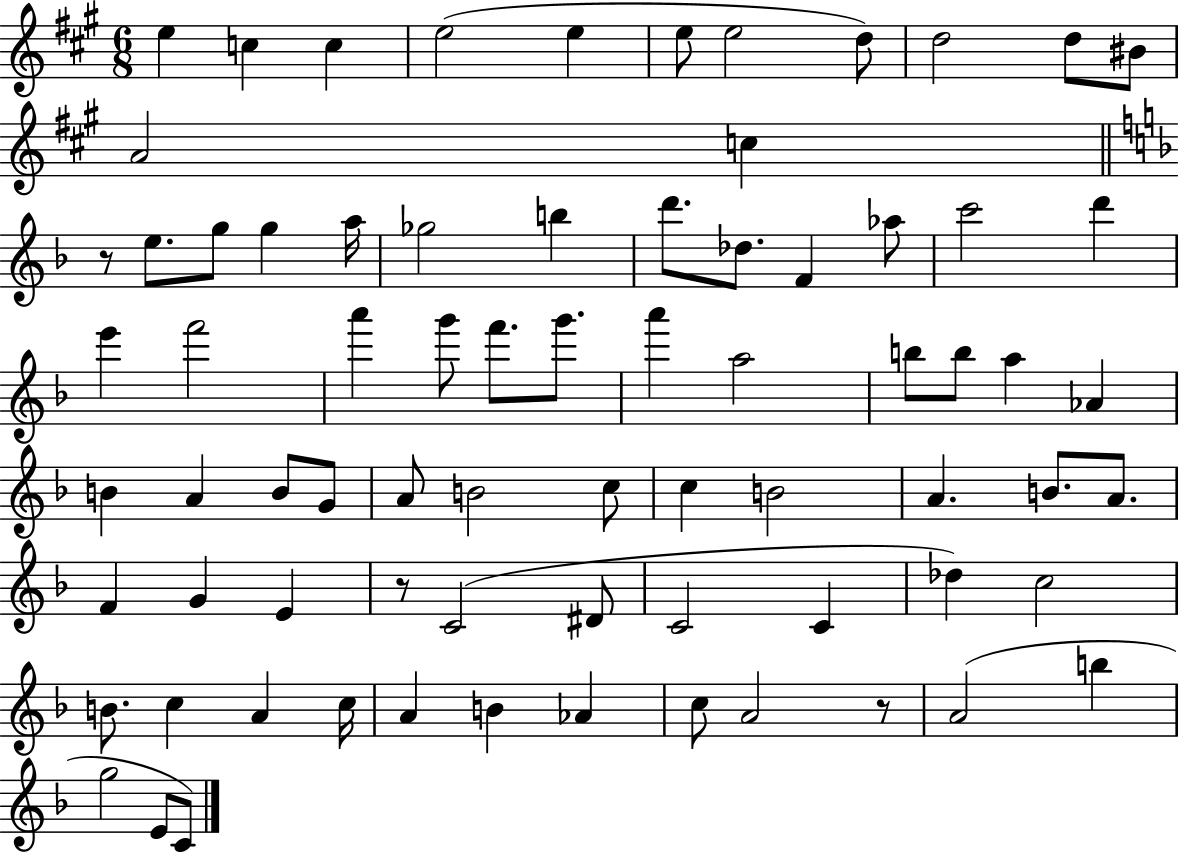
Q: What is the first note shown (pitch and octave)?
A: E5